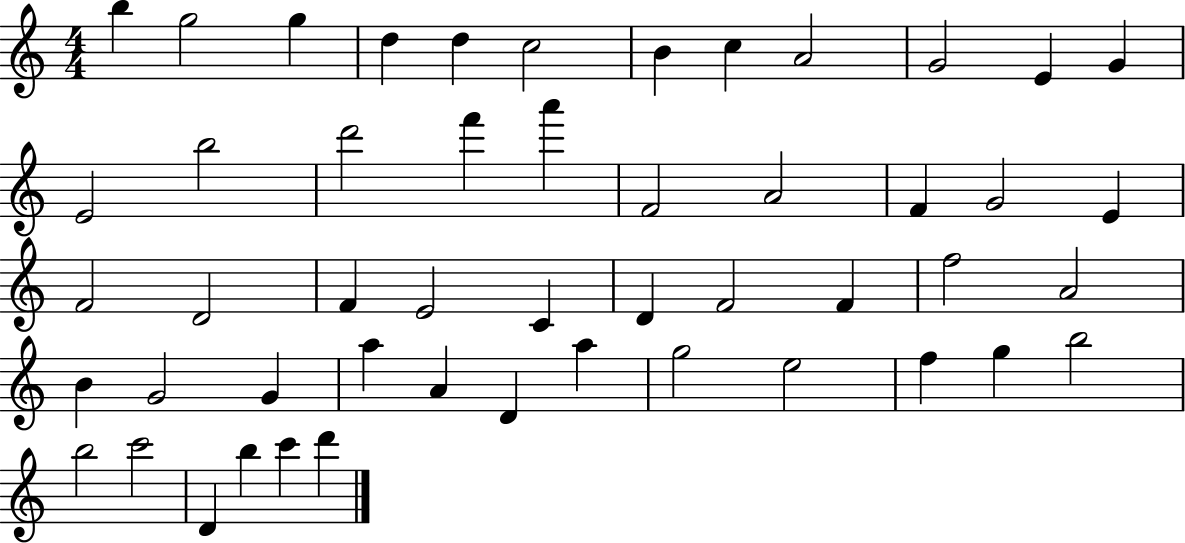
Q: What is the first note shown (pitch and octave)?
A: B5